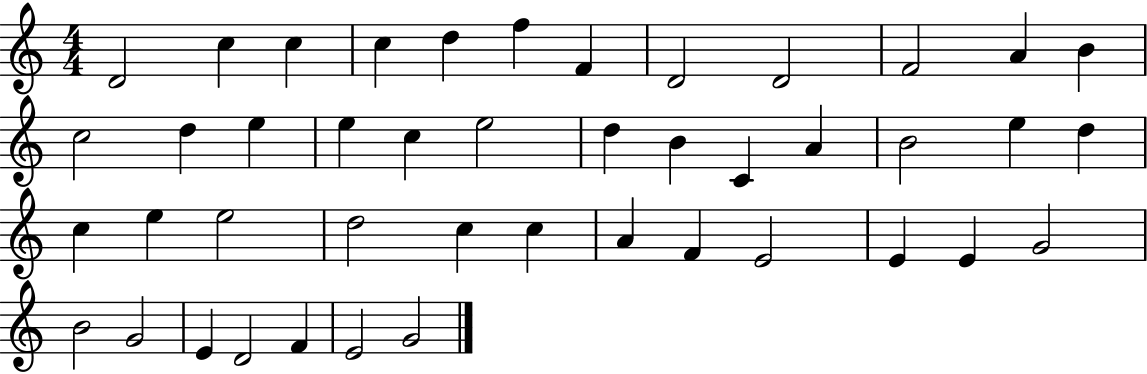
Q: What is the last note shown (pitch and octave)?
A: G4